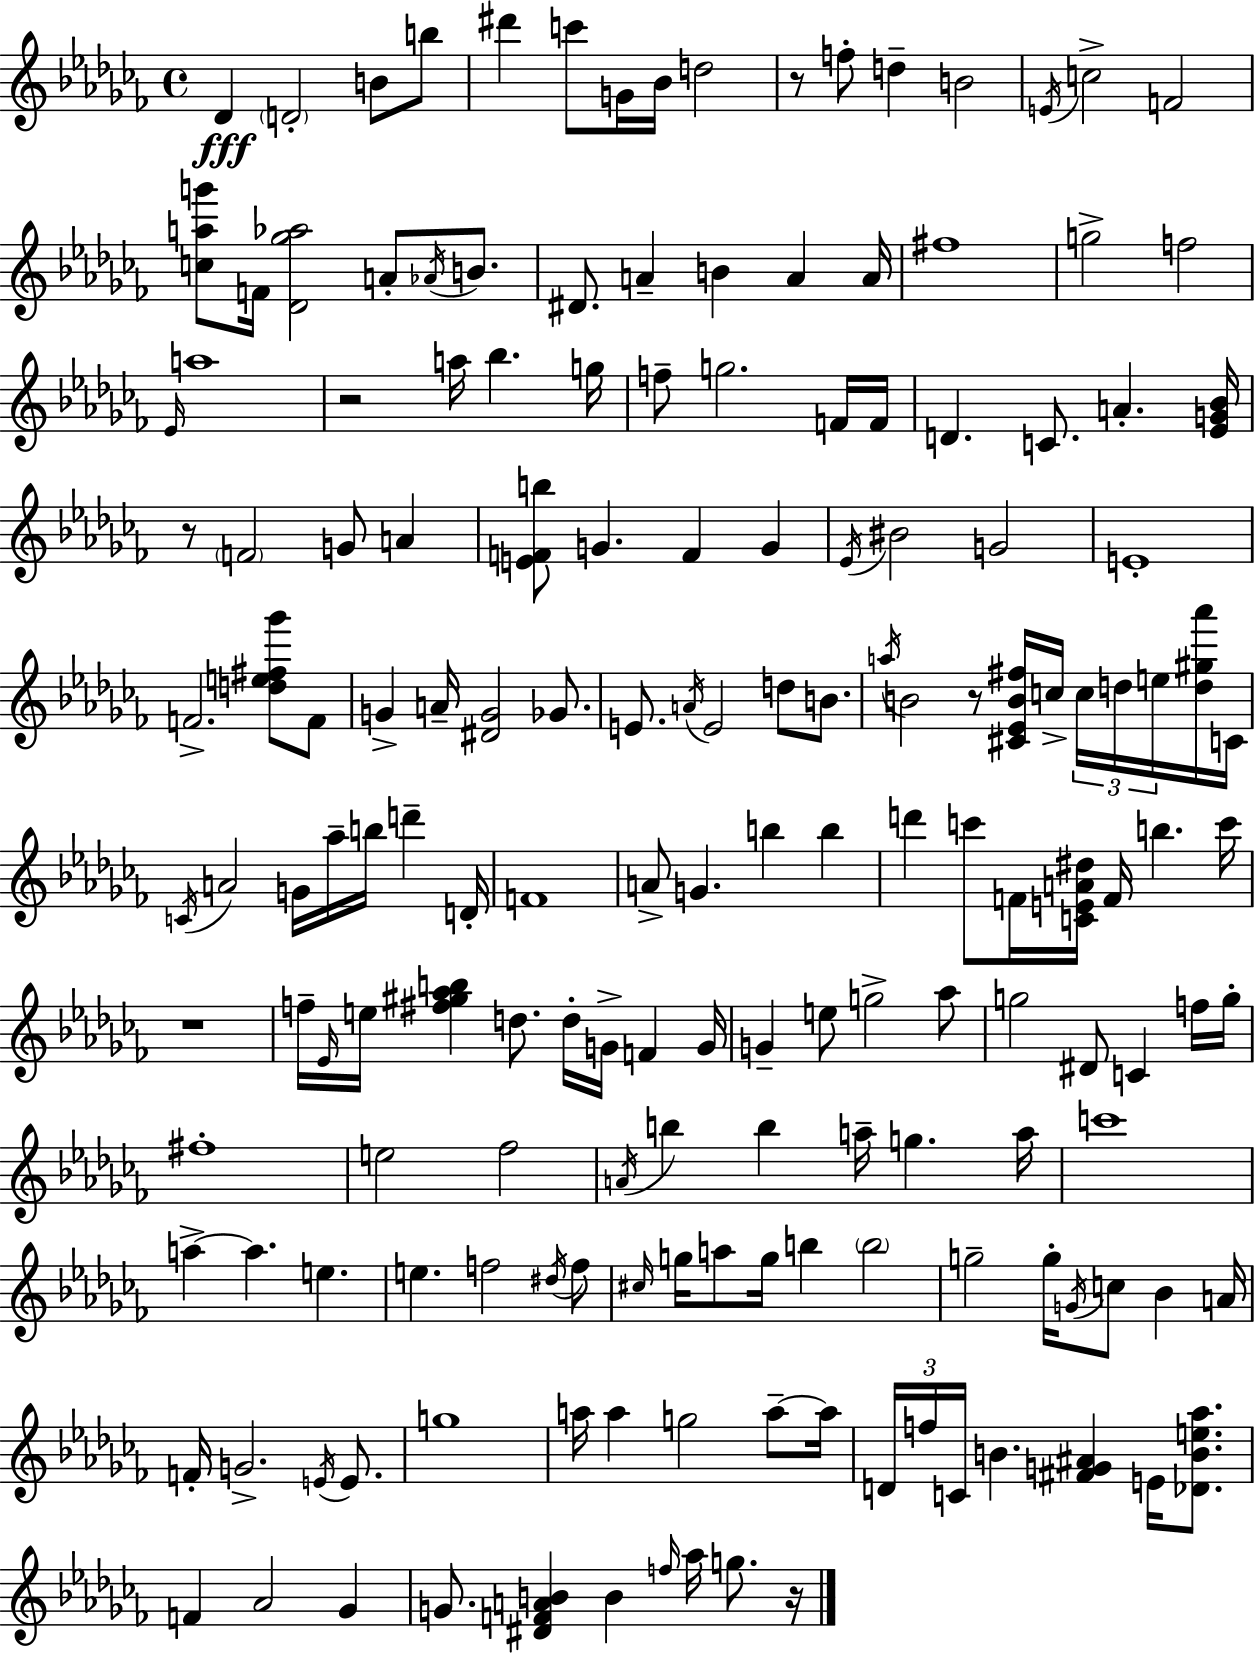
X:1
T:
M:C
L:1/8
K:Abm
!fff!D2 .=D4 =B =b | ^d'2 =c' =G/2 B/2 =d4 | z .=f !tenuto!=d2 =B4 | {/=E/2} !accent!=c4 =F4 |
[=c=a=g'] =F/2 [D_g_a]4 .=A {/_A/2} =B3/2 | ^D3/2 !tenuto!=A2 =B2 =A2 =A/2 | ^f8 | !accent!=g4 =f4 |
{E/2} =a8 | z4 =a/2 b3 =g/2 | !tenuto!=f =g6 =F/2 =F/2 | =D3 =C3/2 .=A3 [E=GB]/2 |
z =F4 =G =A2 | [=E=F=b] =G3 =F2 =G2 | {/E/2} ^B4 =G4 | .=E8 |
!accent!=F6 [=d=e^fg'] =F | !accent!=G2 !tenuto!=A/2 [^D=G]4 _G3/2 | =E3/2 {/=A/2} =E4 =d =B3/2 | {/=a/2} =B4 z [^CE=B^f]/2 !accent!=c/2 (3=c/2 =d/2 =e/2 [=d^g_a']/2 =C/2 |
{/=C/2} =A4 =G/2 !tenuto!_a/2 =b/2 !tenuto!=d'2 .=D/2 | =F8 | !accent!=A =G3 =b2 =b2 | =d'2 =c' =F/2 [=C=E=A^d]/2 =F/2 =b3 =c'/2 |
z8 | !tenuto!=f/2 {E/2} =e/2 [^f^ga=b]2 =d3/2 .=d/2 !accent!=G/2 =F2 =G/2 | !tenuto!=G2 =e !accent!=g4 a | =g4 ^D =C2 =f/2 .=g/2 |
.^f8 | =e4 f4 | {/=A/2} =b2 =b2 !tenuto!=a/2 =g3 =a/2 | =c'8 |
!accent!=a2- =a3 =e3 | =e3 =f4 {/^d/2} =f | {^c/2} =g/2 =a =g/2 =b2 =b4 | !tenuto!=g4 .=g/2 {/=G/2} =c B2 =A/2 |
.=F/2 !accent!=G6 {/=E/2} =E3/2 | =g8 | =a/2 =a2 =g4 !tenuto!=a- =a/2 | (3=D/2 =f/2 =C/2 =B3 [^F=G^A]2 =E/2 [_D=B=e_a]3/2 |
=F2 A4 G2 | =G3/2 [^D=F=A=B]2 =B2 {=f/2} _a/2 =g3/2 z/2 |]